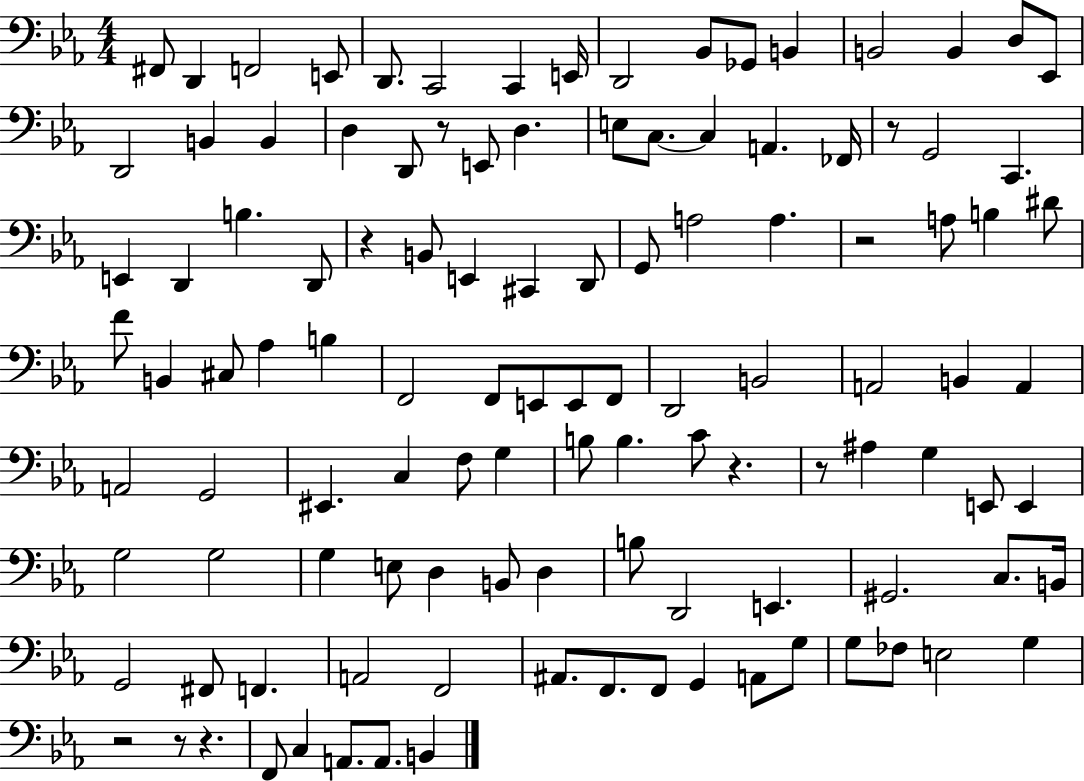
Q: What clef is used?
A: bass